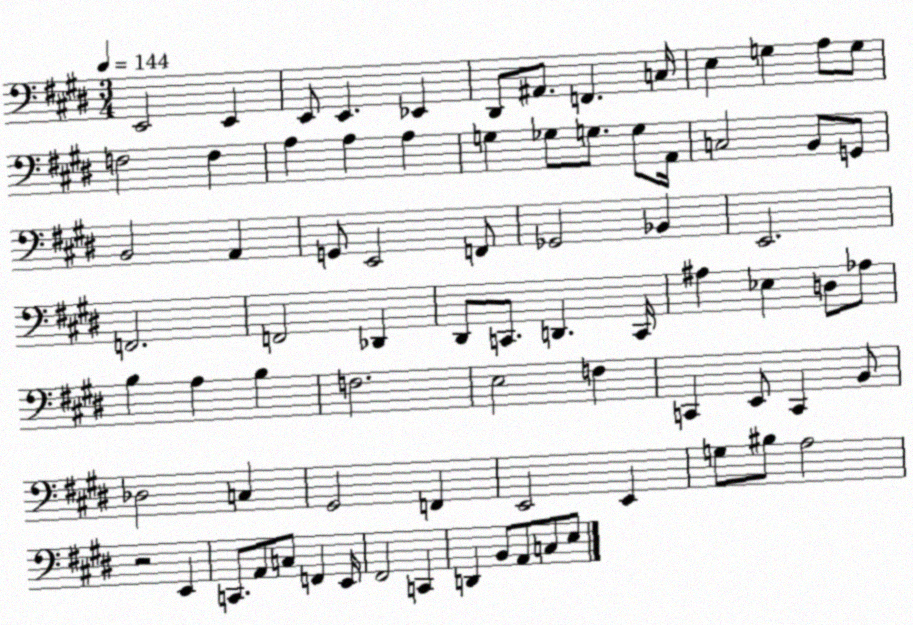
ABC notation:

X:1
T:
M:3/4
L:1/8
Q:1/4=144
K:E clef=bass
E,,4 E,,2 | E,, E,,3 _E,,2 | D,, ^A,,3/2 =F,,3 =C,/2 | E,2 =G,2 A, =G, |
=F,4 =F,2 | A,2 A,2 A,2 | =G,2 _G, =G,3/2 =G, A,,/2 | =C,4 B,, =G,, |
B,,4 A,,2 | =G,, E,,4 =F,, | _G,,4 _B,,2 | E,,6 |
=F,,6 | =F,,4 _D,,2 | D,, =C,,3/2 =D,,3 =C,,/2 | ^A,2 _E,2 =D, _A, |
B,2 A,2 B,2 | =F,6 | E,4 =F,2 | =C,,2 E,, =C,,2 B,, |
_D,4 =C,2 | G,,4 =F,,2 | E,,4 E,,2 | =G, ^B, A,4 |
z4 E,,2 | =C,,3/2 A,, =C, =F,,2 E,,/2 | F,,4 =C,,2 | =D,,2 B,, A,, =C, E, |]